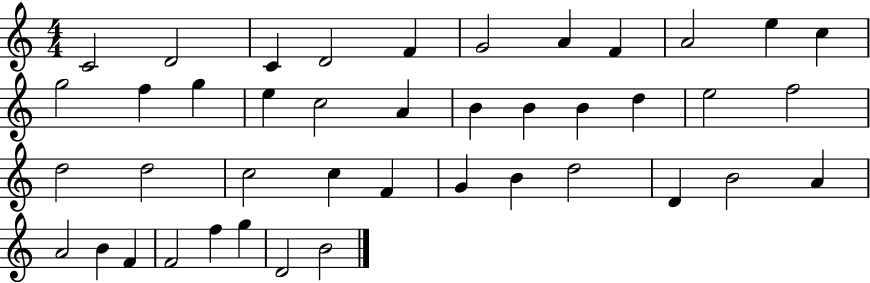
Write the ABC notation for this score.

X:1
T:
M:4/4
L:1/8
K:C
C4 D4 | C2 D4 F2 | G4 A2 F2 | A4 e2 c2 |
g4 f2 g2 | e2 c4 A2 | B2 B2 B2 d2 | e4 f4 |
d4 d4 | c4 c2 F2 | G2 B2 d4 | D2 B4 A2 |
A4 B2 F2 | F4 f2 g2 | D4 B4 |]